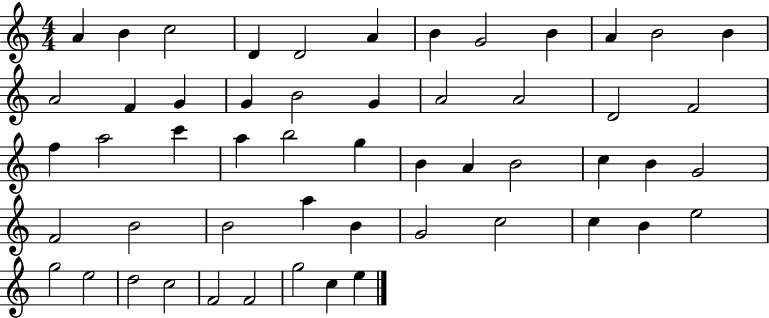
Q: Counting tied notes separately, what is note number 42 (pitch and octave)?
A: C5